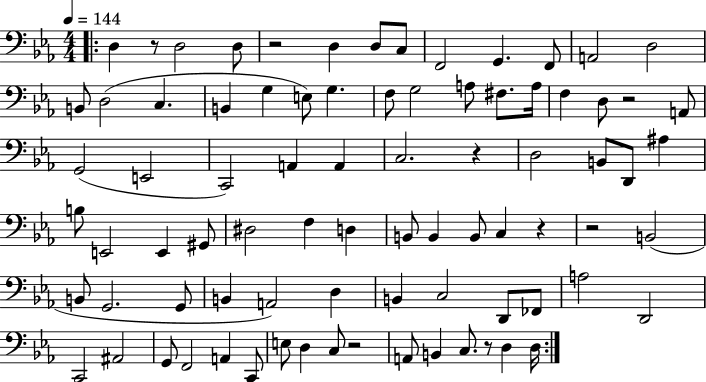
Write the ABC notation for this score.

X:1
T:
M:4/4
L:1/8
Q:1/4=144
K:Eb clef=bass
|: D,2 z D,4 D, | z4 D,2 D, C, | F,,4 G,,3 F,, | =A,,4 D,4 |
=B,, (D,4 C,3 | =B,,2 G,2 =E,) G,3 | F, G,4 =A, ^F,3/2 =A,/2 | F,2 D, z4 =A,, |
(G,,4 =E,,4 | C,,4) =A,,2 =A,,2 | C,6 z2 | D,4 =B,, D,, ^A,2 |
=B, =E,,4 =E,,2 ^G,, | ^D,4 F,2 =D,2 | =B,, =B,,2 =B,, C,2 z2 | z4 (=B,,4 |
=B,, G,,6 G,, | =B,,2 =A,,4) D,2 | =B,,2 C,4 D,, _F,, | =A,4 D,,4 |
C,,4 ^A,,4 | G,, F,,4 =A,,2 C,, | =E, D,2 C, z4 | =A,, =B,,2 C,3/2 z D,2 D,/2 :|